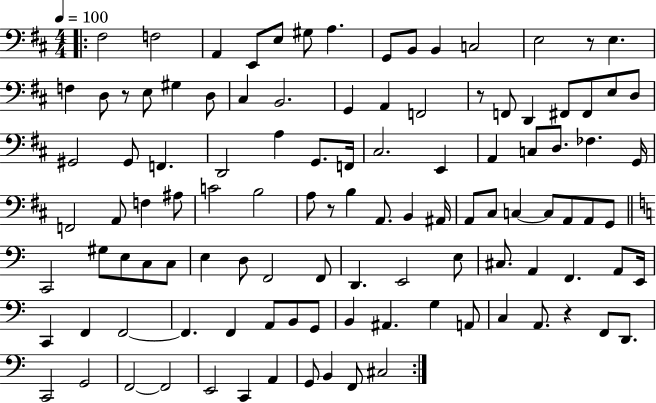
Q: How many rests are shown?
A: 5